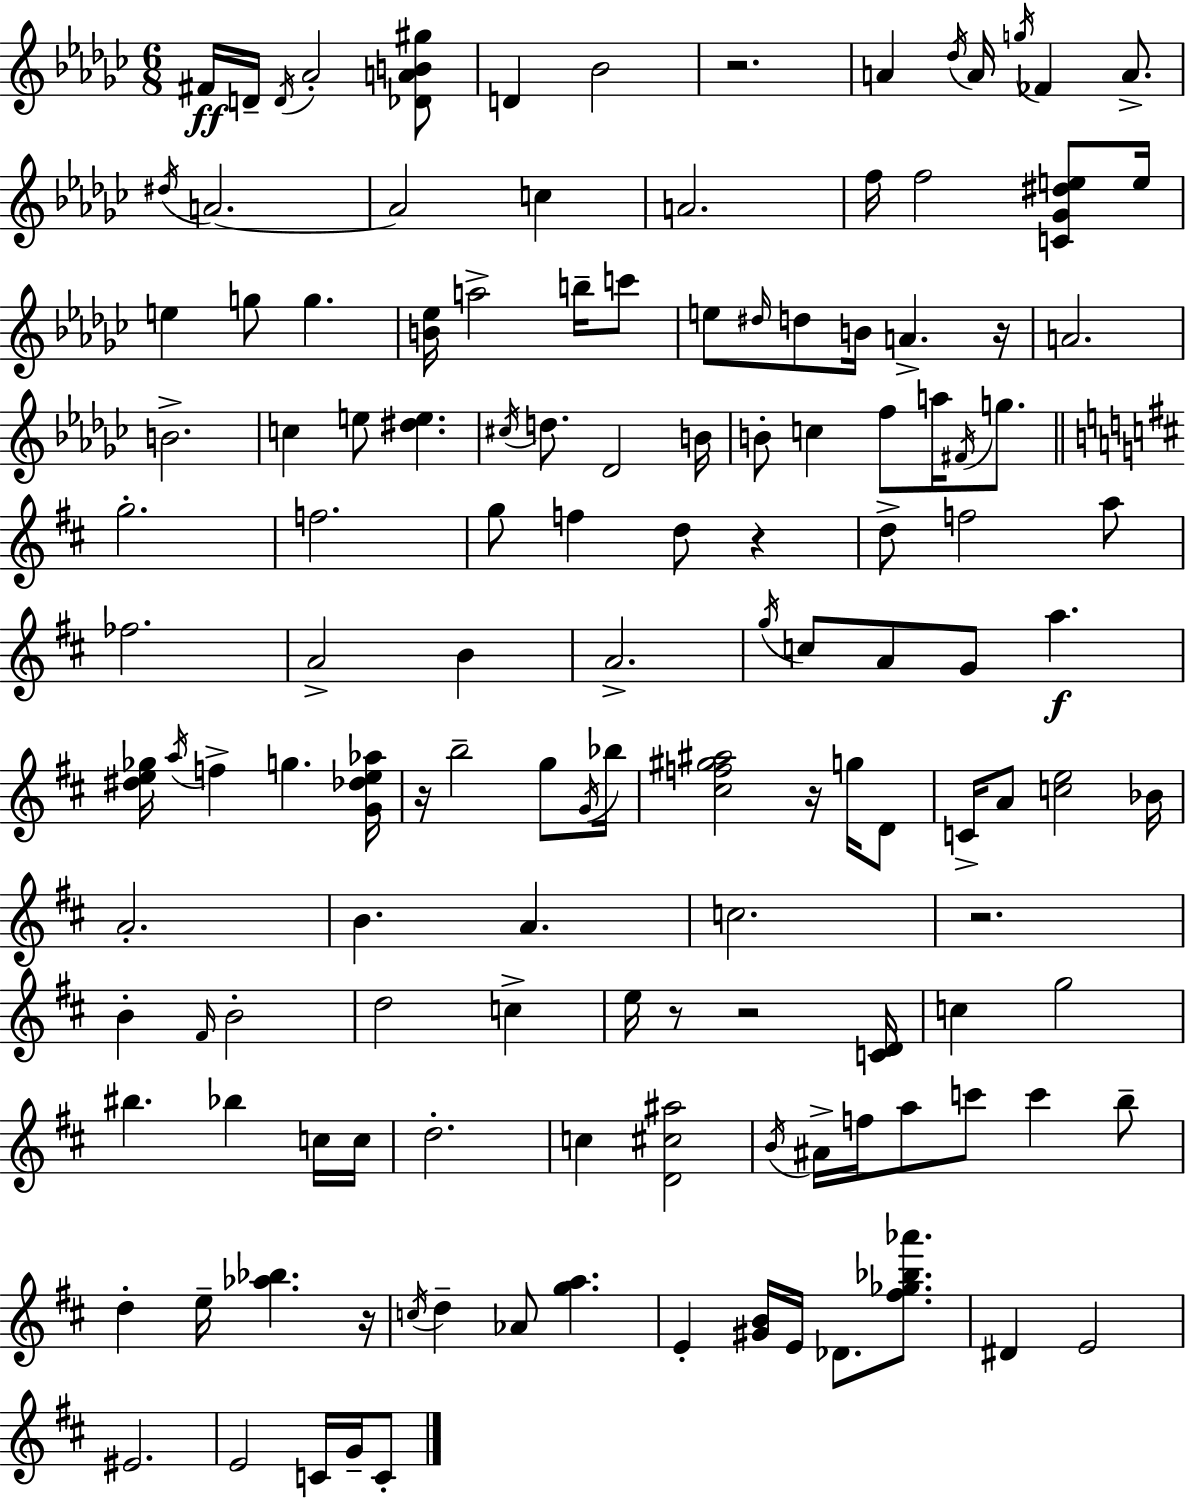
F#4/s D4/s {D4/s} Ab4/h [Db4,A4,B4,G#5]/e D4/q Bb4/h R/h. A4/q {Db5/s} A4/s {G5/s} Fb4/q A4/e. {D#5/s} A4/h. A4/h C5/q A4/h. F5/s F5/h [C4,Gb4,D#5,E5]/e E5/s E5/q G5/e G5/q. [B4,Eb5]/s A5/h B5/s C6/e E5/e {D#5/s} D5/e B4/s A4/q. R/s A4/h. B4/h. C5/q E5/e [D#5,E5]/q. {C#5/s} D5/e. Db4/h B4/s B4/e C5/q F5/e A5/s {F#4/s} G5/e. G5/h. F5/h. G5/e F5/q D5/e R/q D5/e F5/h A5/e Fb5/h. A4/h B4/q A4/h. {G5/s} C5/e A4/e G4/e A5/q. [D#5,E5,Gb5]/s {A5/s} F5/q G5/q. [G4,Db5,E5,Ab5]/s R/s B5/h G5/e {G4/s} Bb5/s [C#5,F5,G#5,A#5]/h R/s G5/s D4/e C4/s A4/e [C5,E5]/h Bb4/s A4/h. B4/q. A4/q. C5/h. R/h. B4/q {F#4/s} B4/h D5/h C5/q E5/s R/e R/h [C4,D4]/s C5/q G5/h B#5/q. Bb5/q C5/s C5/s D5/h. C5/q [D4,C#5,A#5]/h {B4/s} A#4/s F5/s A5/e C6/e C6/q B5/e D5/q E5/s [Ab5,Bb5]/q. R/s {C5/s} D5/q Ab4/e [G5,A5]/q. E4/q [G#4,B4]/s E4/s Db4/e. [F#5,Gb5,Bb5,Ab6]/e. D#4/q E4/h E#4/h. E4/h C4/s G4/s C4/e